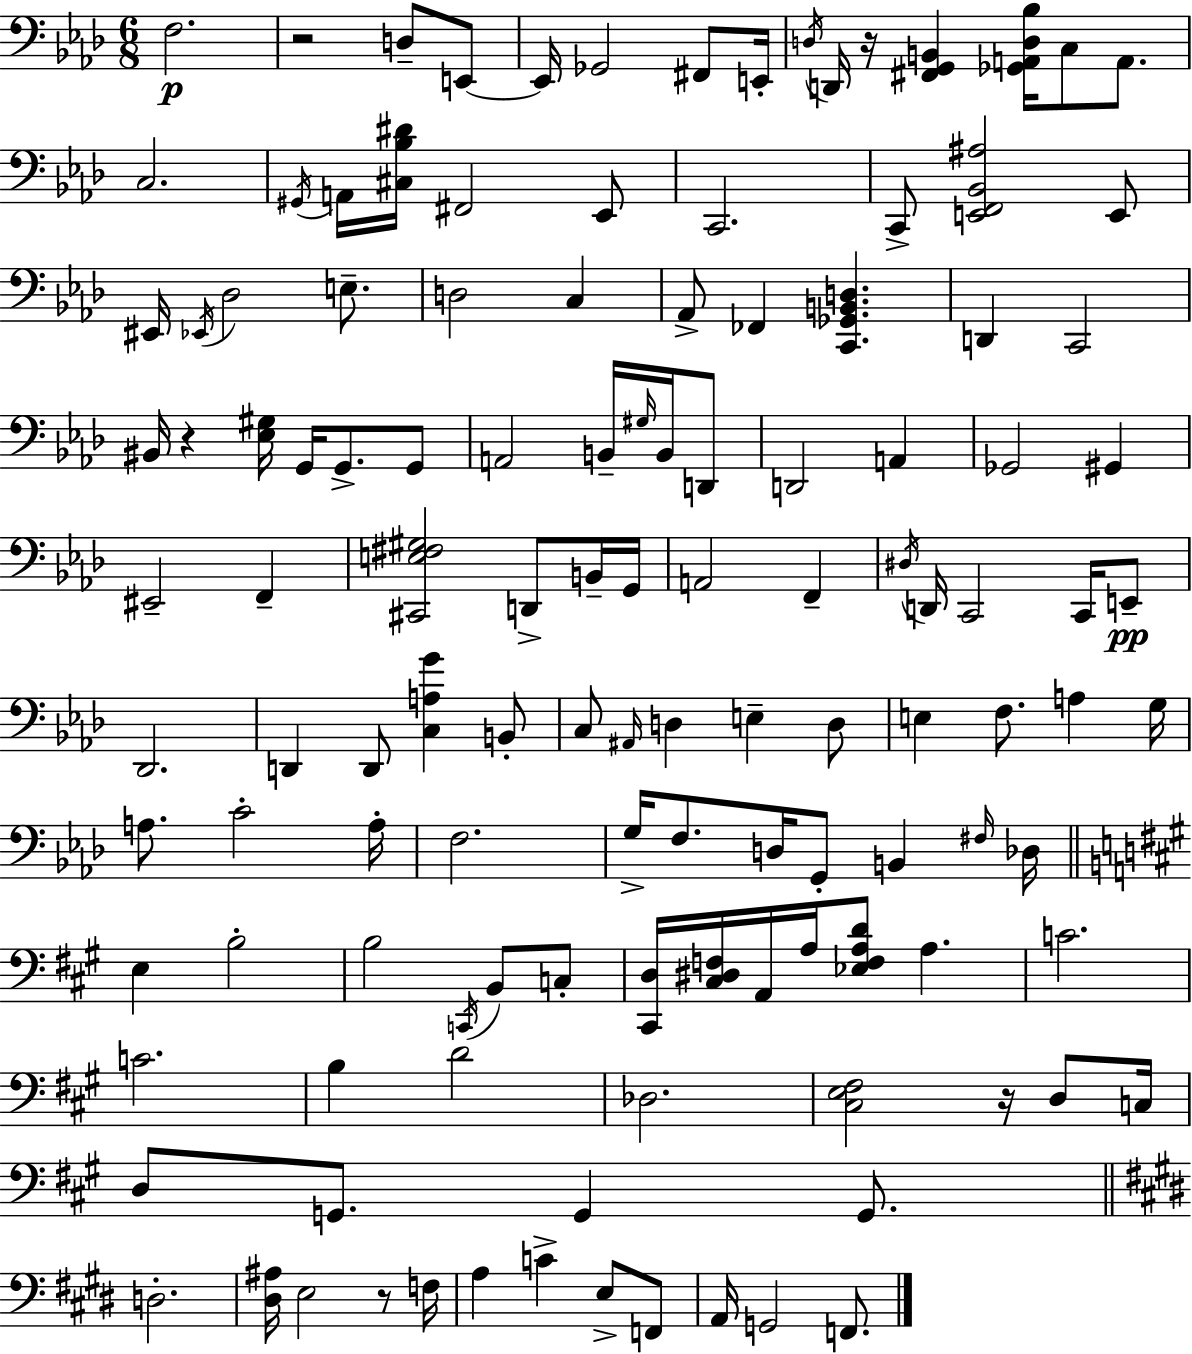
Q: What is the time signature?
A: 6/8